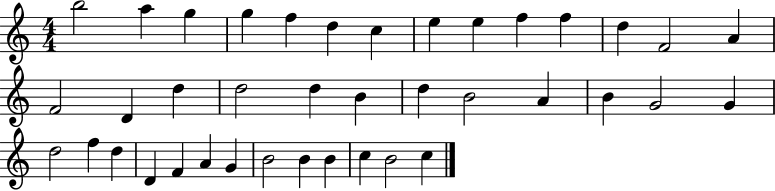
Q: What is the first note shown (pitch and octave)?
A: B5